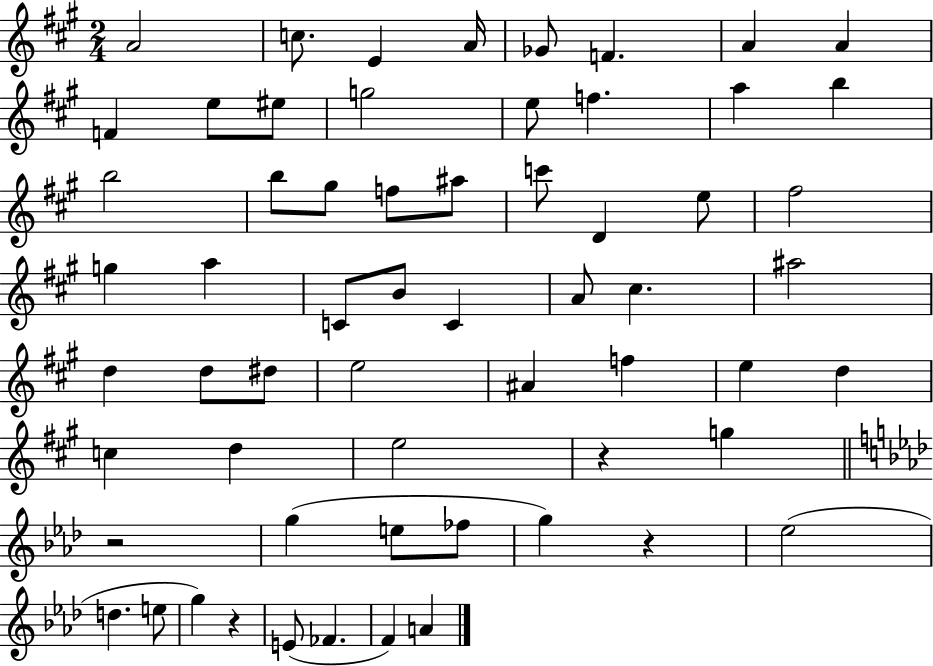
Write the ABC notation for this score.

X:1
T:
M:2/4
L:1/8
K:A
A4 | =c3/2 E2 A/2 | _G =F3 | A2 A2 |
=F2 e ^e | =g4 | e =f3 | a2 b2 |
b4 | b g =f ^a | =c' D2 e | f4 |
=g2 a2 | =C B =C2 | A c3 | ^a4 |
d2 d ^d | e4 | ^A2 =f2 | e2 d2 |
=c2 d2 | e4 | z2 =g2 ||
K:Fm
z4 | (g2 =e _f | g2) z2 | (e4 |
=d3 =e | g2) z2 | (=E _F3 | F2) =A2 |]